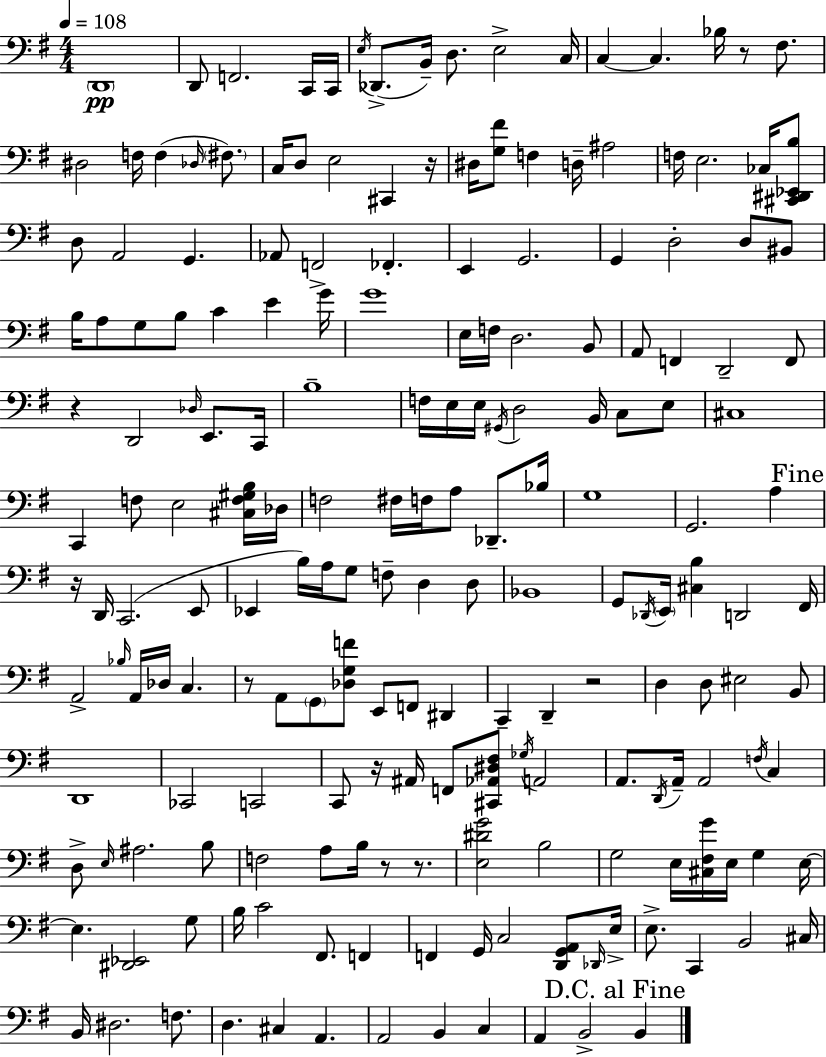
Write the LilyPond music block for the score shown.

{
  \clef bass
  \numericTimeSignature
  \time 4/4
  \key g \major
  \tempo 4 = 108
  \parenthesize d,1\pp | d,8 f,2. c,16 c,16 | \acciaccatura { e16 }( des,8.-> b,16--) d8. e2-> c16 | c4~ c4. bes16 r8 fis8. | \break dis2 f16 f4( \grace { des16 } \parenthesize fis8.) | c16 d8 e2 cis,4 r16 | dis16 <g fis'>8 f4 d16-- ais2 | f16 e2. ces16 <cis, dis, ees, b>8 | \break d8 a,2 g,4. | aes,8 f,2-> fes,4.-. | e,4 g,2. | g,4 d2-. d8 bis,8 | \break b16 a8 g8 b8 c'4 e'4 g'16 | g'1 | e16 f16 d2. b,8 | a,8 f,4 d,2-- f,8 | \break r4 d,2 \grace { des16 } e,8. c,16 | b1-- | f16 e16 e16 \acciaccatura { gis,16 } d2 b,16 c8 e8 | cis1 | \break c,4 f8 e2 <cis f gis b>16 des16 | f2 fis16 f16 a8 des,8.-- bes16 | g1 | g,2. a4 | \break \once \override Score.RehearsalMark.break-visibility = #begin-of-line-invisible \once \override Score.RehearsalMark.self-alignment-X = #RIGHT \mark "Fine" r16 d,16 c,2.( e,8 | ees,4 b16) a16 g8 f8-- d4 d8 | bes,1 | g,8 \acciaccatura { des,16 } \parenthesize e,16 <cis b>4 d,2 fis,16 | \break a,2-> \grace { bes16 } a,16 des16 c4. | r8 a,8 \parenthesize g,8 <des g f'>8 e,8 f,8 dis,4 | c,4-- d,4-- r2 | d4 d8 eis2 b,8 | \break d,1 | ces,2 c,2 | c,8 r16 ais,16 f,8 <cis, aes, dis fis>8 \acciaccatura { ges16 } a,2 | a,8. \acciaccatura { d,16 } a,16-- a,2 \acciaccatura { f16 } c4 | \break d8-> \grace { e16 } ais2. b8 | f2 a8 b16 r8 r8. | <e dis' g'>2 b2 | g2 e16 <cis fis g'>16 e16 g4 e16~ | \break e4. <dis, ees,>2 g8 | b16 c'2 fis,8. f,4 | f,4 g,16 c2 <d, g, a,>8 \grace { des,16 } e16-> | e8.-> c,4 b,2 cis16 | \break b,16 dis2. f8. | d4. cis4 a,4. | a,2 b,4 c4 | a,4 b,2-> b,4 | \break \once \override Score.RehearsalMark.break-visibility = #begin-of-line-invisible \once \override Score.RehearsalMark.self-alignment-X = #RIGHT \mark "D.C. al Fine" \bar "|."
}